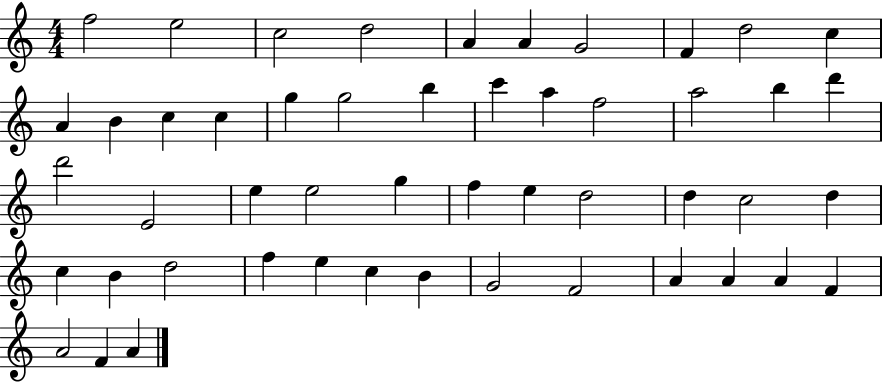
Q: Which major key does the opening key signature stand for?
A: C major